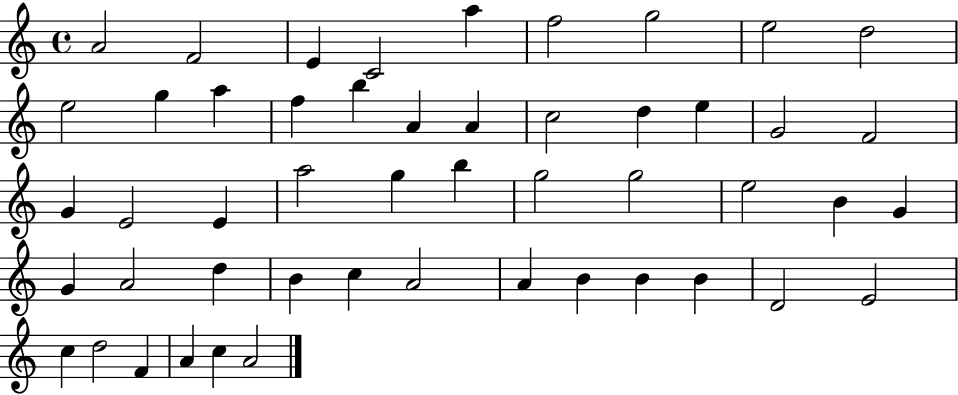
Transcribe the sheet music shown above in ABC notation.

X:1
T:
M:C
L:1/8
K:C
A4 F4 | E2 C4 a2 | f4 g4 | e4 d4 |
e4 g2 a2 | f2 b2 A2 A2 | c4 d2 e2 | G4 F4 |
G2 E4 E2 | a4 g2 b2 | g4 g4 | e4 B2 G2 |
G2 A4 d2 | B2 c2 A4 | A2 B2 B2 B2 | D4 E4 |
c2 d4 F2 | A2 c2 A4 |]